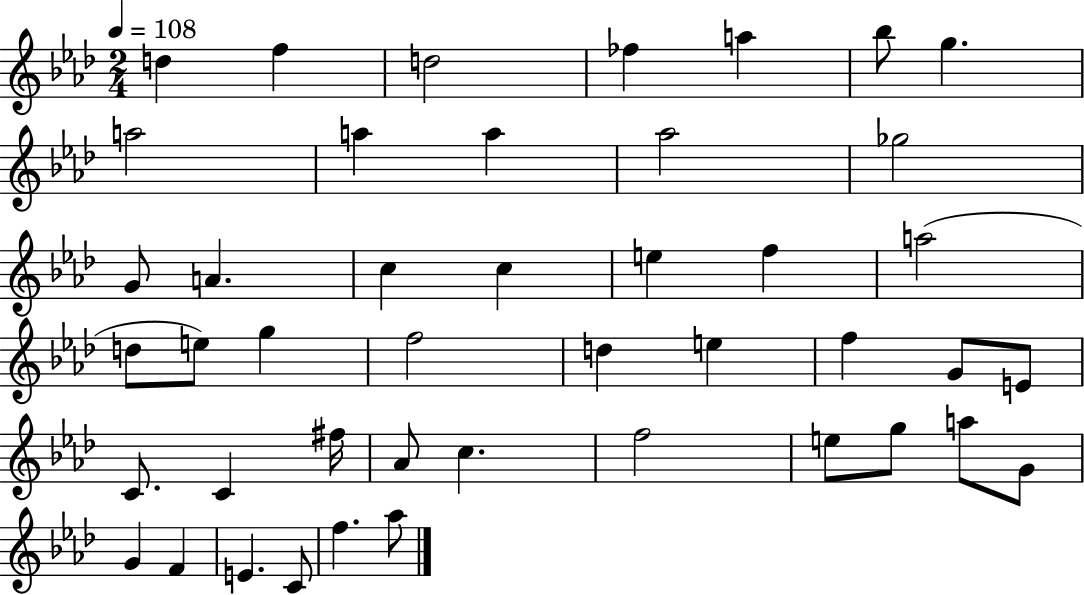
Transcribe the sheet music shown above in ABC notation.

X:1
T:
M:2/4
L:1/8
Q:1/4=108
K:Ab
=d2 f2 | =d4 | _f2 =a2 | b g3 |
=a4 | =a2 =a2 | a4 | _g4 |
G =A3 | c2 c2 | =e2 f2 | (=a4 |
=d =e) g2 | f4 | =d2 =e2 | f2 G =E |
C3/2 C2 ^f/2 | A c3 | f4 | =e g =a G |
G2 F2 | =E3 C | f3 a |]